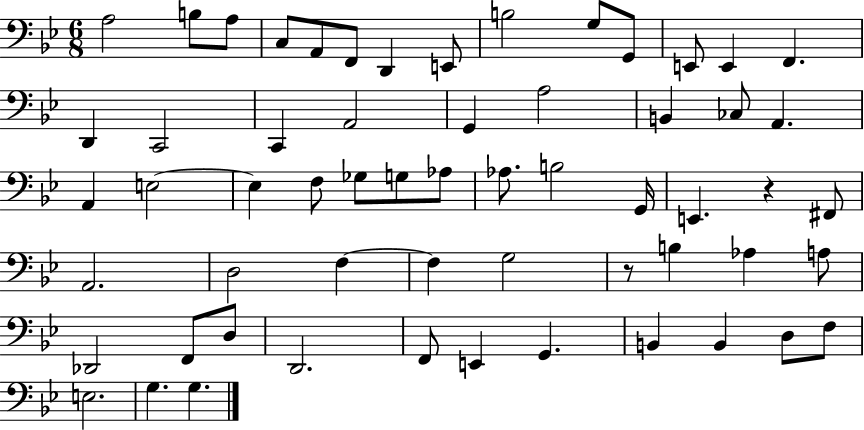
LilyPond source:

{
  \clef bass
  \numericTimeSignature
  \time 6/8
  \key bes \major
  a2 b8 a8 | c8 a,8 f,8 d,4 e,8 | b2 g8 g,8 | e,8 e,4 f,4. | \break d,4 c,2 | c,4 a,2 | g,4 a2 | b,4 ces8 a,4. | \break a,4 e2~ | e4 f8 ges8 g8 aes8 | aes8. b2 g,16 | e,4. r4 fis,8 | \break a,2. | d2 f4~ | f4 g2 | r8 b4 aes4 a8 | \break des,2 f,8 d8 | d,2. | f,8 e,4 g,4. | b,4 b,4 d8 f8 | \break e2. | g4. g4. | \bar "|."
}